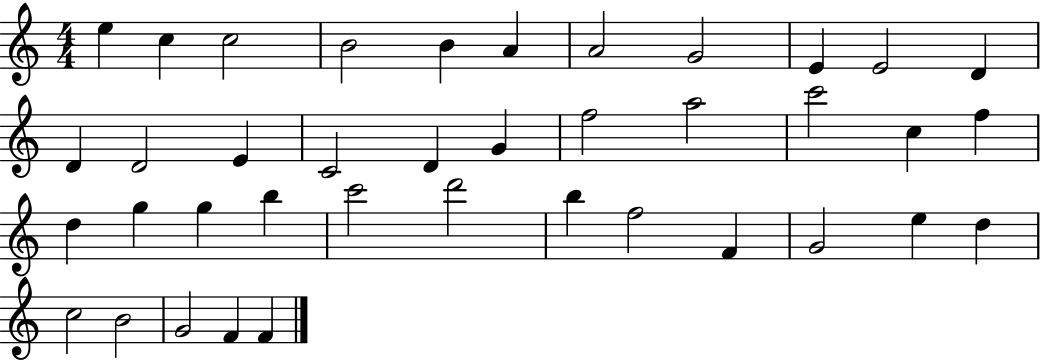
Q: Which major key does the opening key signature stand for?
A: C major